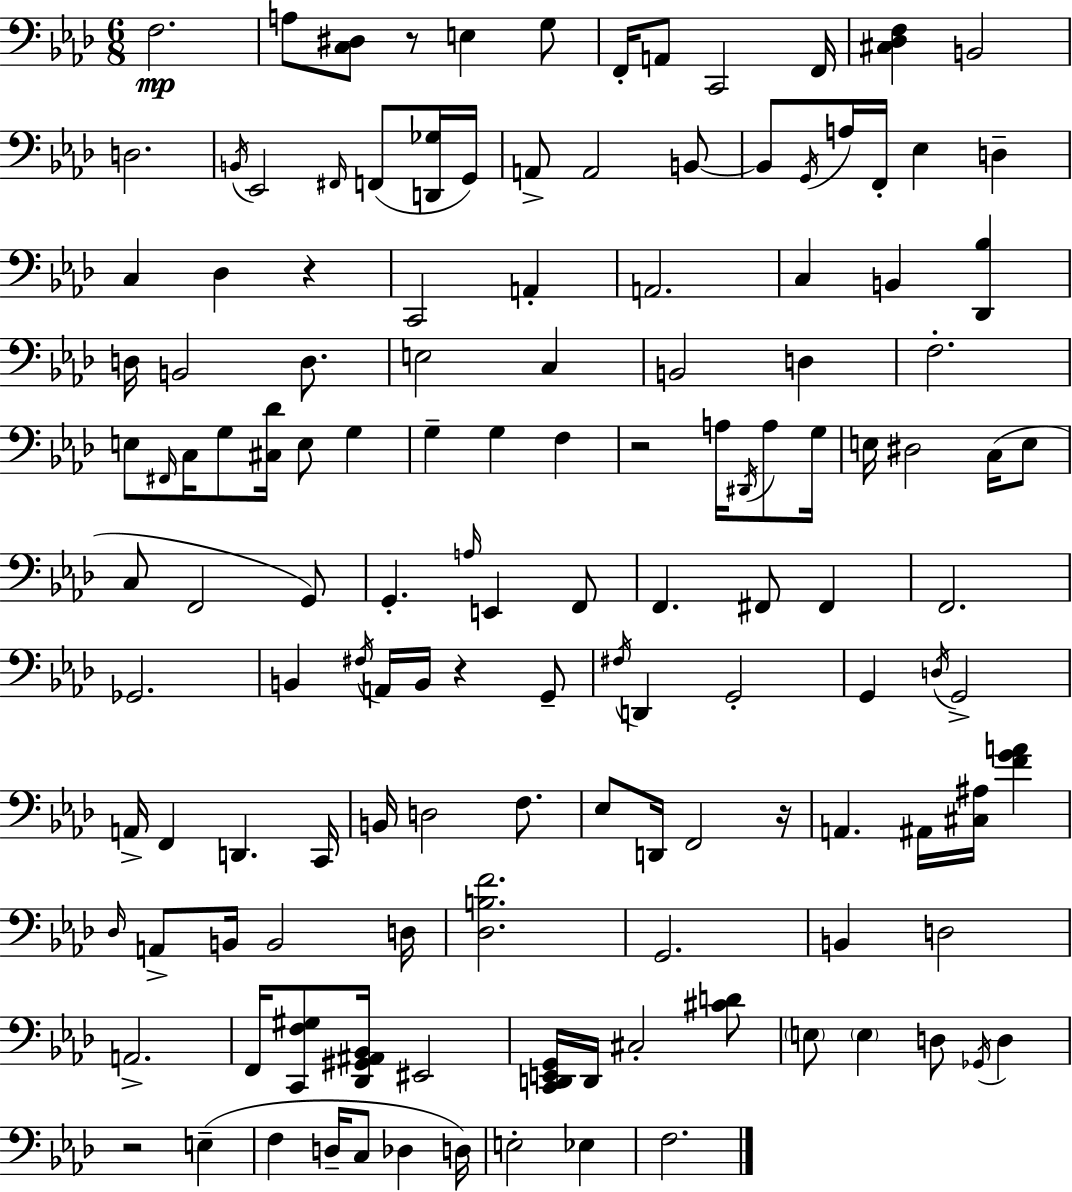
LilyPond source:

{
  \clef bass
  \numericTimeSignature
  \time 6/8
  \key aes \major
  f2.\mp | a8 <c dis>8 r8 e4 g8 | f,16-. a,8 c,2 f,16 | <cis des f>4 b,2 | \break d2. | \acciaccatura { b,16 } ees,2 \grace { fis,16 }( f,8 <d, ges>16 g,16) | a,8-> a,2 b,8~ | b,8 \acciaccatura { g,16 } a16 f,16-. ees4 d4-- | \break c4 des4 r4 | c,2 a,4-. | a,2. | c4 b,4 <des, bes>4 | \break d16 b,2 d8. | e2 c4 | b,2 d4 | f2.-. | \break e8 \grace { fis,16 } c16 g8 <cis des'>16 e8 g4 | g4-- g4 f4 | r2 a16 \acciaccatura { dis,16 } a8 g16 | e16 dis2 c16( e8 | \break c8 f,2 g,8) | g,4.-. \grace { a16 } e,4 f,8 | f,4. fis,8 fis,4 | f,2. | \break ges,2. | b,4 \acciaccatura { fis16 } a,16 b,16 r4 g,8-- | \acciaccatura { fis16 } d,4 g,2-. | g,4 \acciaccatura { d16 } g,2-> | \break a,16-> f,4 d,4. c,16 | b,16 d2 f8. | ees8 d,16 f,2 r16 | a,4. ais,16 <cis ais>16 <f' g' a'>4 | \break \grace { des16 } a,8-> b,16 b,2 d16 | <des b f'>2. | g,2. | b,4 d2 | \break a,2.-> | f,16 <c, f gis>8 <des, gis, ais, bes,>16 eis,2 | <c, d, e, g,>16 d,16 cis2-. <cis' d'>8 | \parenthesize e8 \parenthesize e4 d8 \acciaccatura { ges,16 } d4 | \break r2 e4--( | f4 d16-- c8 des4 d16) | e2-. ees4 | f2. | \break \bar "|."
}